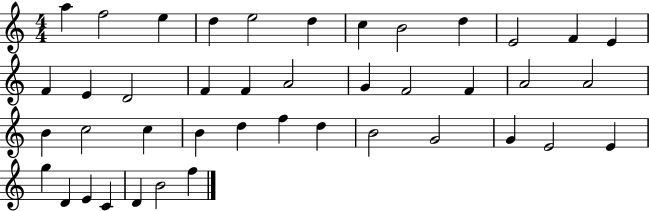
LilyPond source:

{
  \clef treble
  \numericTimeSignature
  \time 4/4
  \key c \major
  a''4 f''2 e''4 | d''4 e''2 d''4 | c''4 b'2 d''4 | e'2 f'4 e'4 | \break f'4 e'4 d'2 | f'4 f'4 a'2 | g'4 f'2 f'4 | a'2 a'2 | \break b'4 c''2 c''4 | b'4 d''4 f''4 d''4 | b'2 g'2 | g'4 e'2 e'4 | \break g''4 d'4 e'4 c'4 | d'4 b'2 f''4 | \bar "|."
}